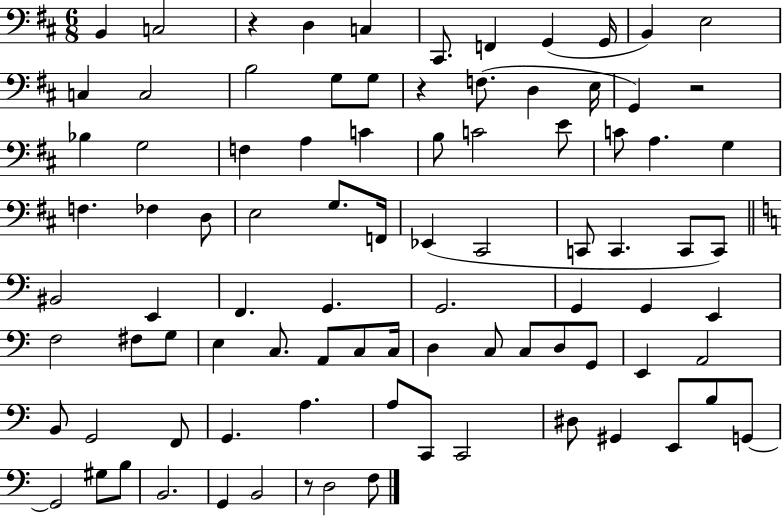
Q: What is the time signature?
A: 6/8